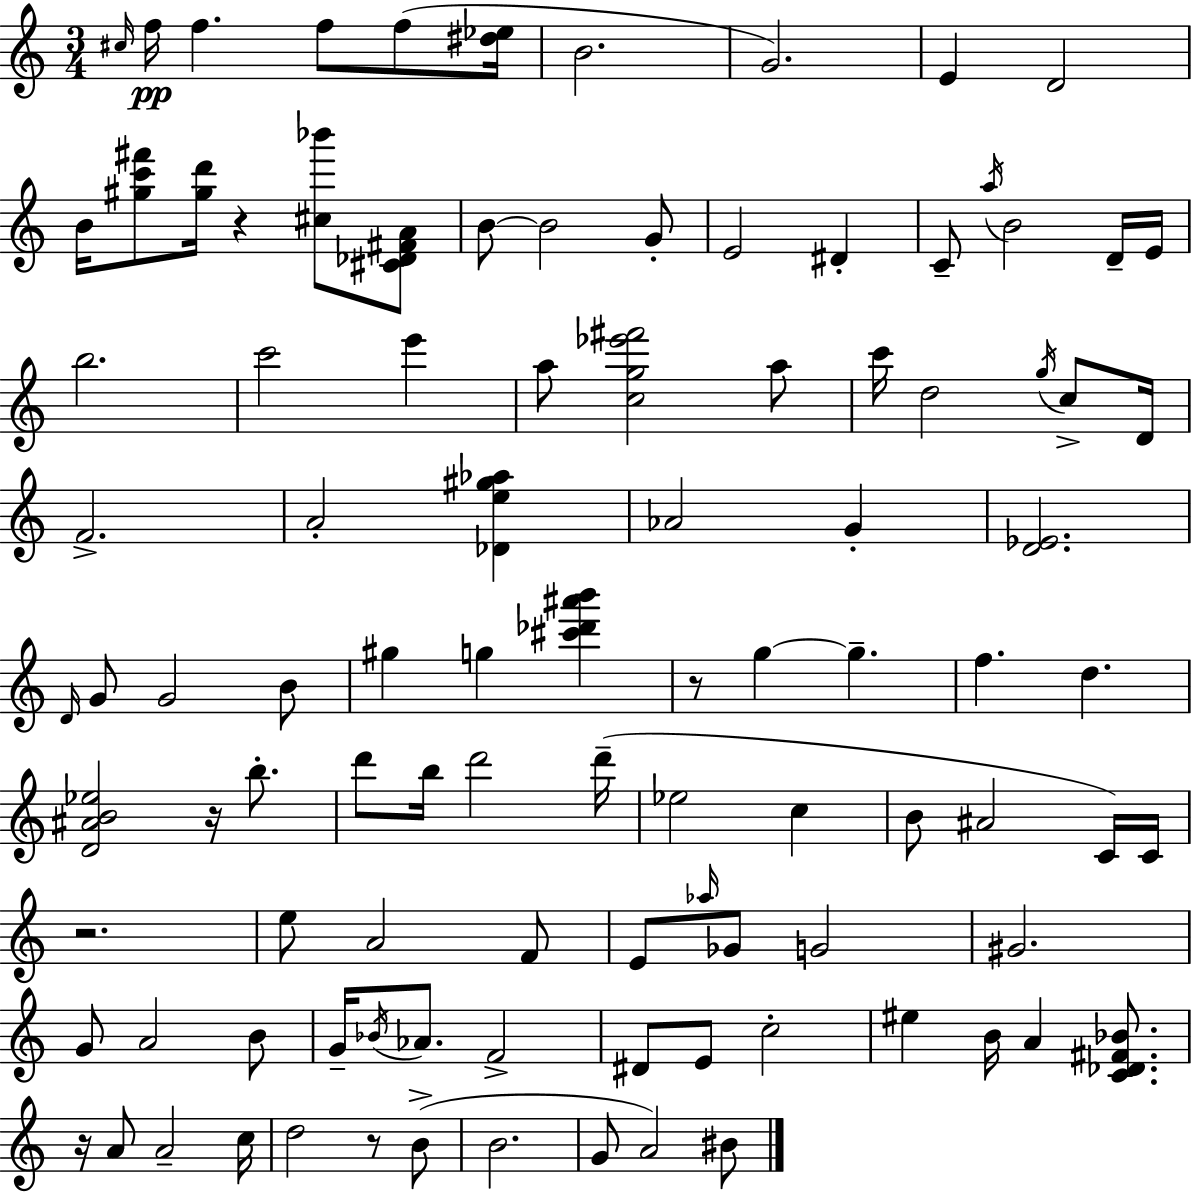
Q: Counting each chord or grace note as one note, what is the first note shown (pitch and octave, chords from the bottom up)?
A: C#5